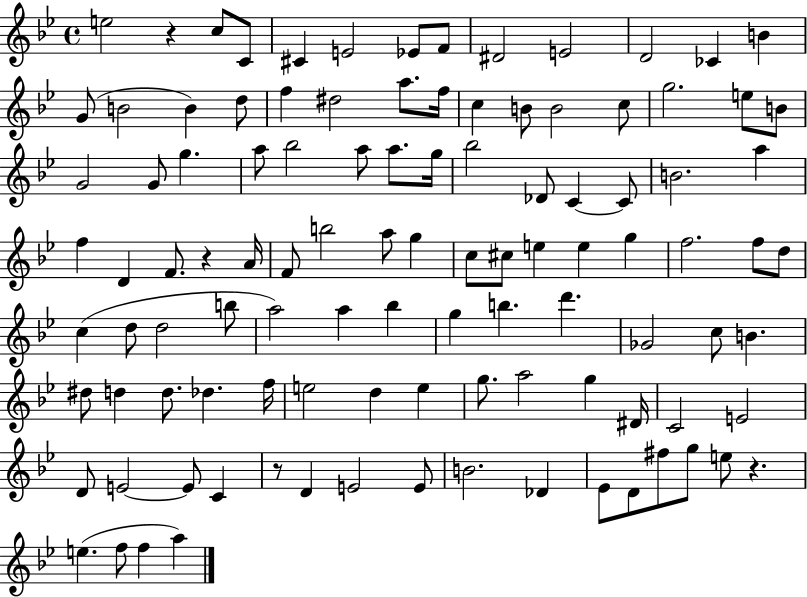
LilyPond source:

{
  \clef treble
  \time 4/4
  \defaultTimeSignature
  \key bes \major
  e''2 r4 c''8 c'8 | cis'4 e'2 ees'8 f'8 | dis'2 e'2 | d'2 ces'4 b'4 | \break g'8( b'2 b'4) d''8 | f''4 dis''2 a''8. f''16 | c''4 b'8 b'2 c''8 | g''2. e''8 b'8 | \break g'2 g'8 g''4. | a''8 bes''2 a''8 a''8. g''16 | bes''2 des'8 c'4~ c'8 | b'2. a''4 | \break f''4 d'4 f'8. r4 a'16 | f'8 b''2 a''8 g''4 | c''8 cis''8 e''4 e''4 g''4 | f''2. f''8 d''8 | \break c''4( d''8 d''2 b''8 | a''2) a''4 bes''4 | g''4 b''4. d'''4. | ges'2 c''8 b'4. | \break dis''8 d''4 d''8. des''4. f''16 | e''2 d''4 e''4 | g''8. a''2 g''4 dis'16 | c'2 e'2 | \break d'8 e'2~ e'8 c'4 | r8 d'4 e'2 e'8 | b'2. des'4 | ees'8 d'8 fis''8 g''8 e''8 r4. | \break e''4.( f''8 f''4 a''4) | \bar "|."
}